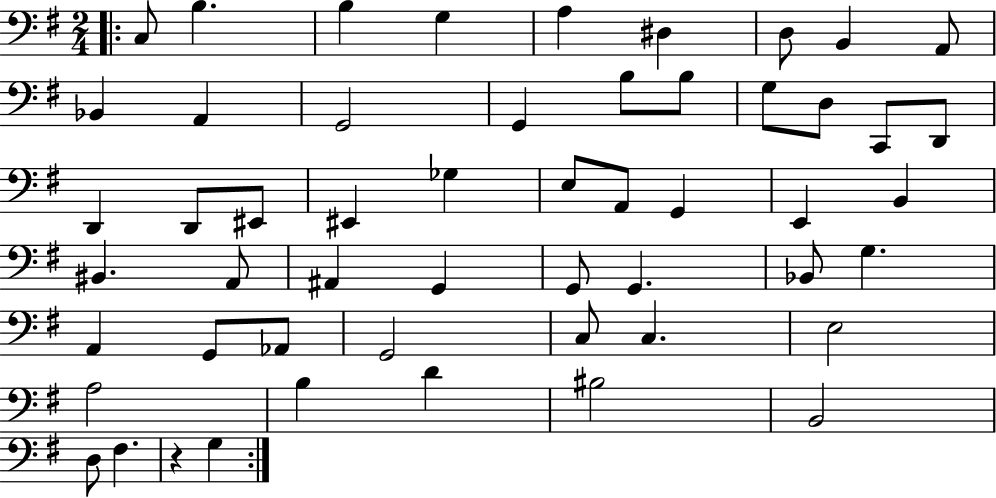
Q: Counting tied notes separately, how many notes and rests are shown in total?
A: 53